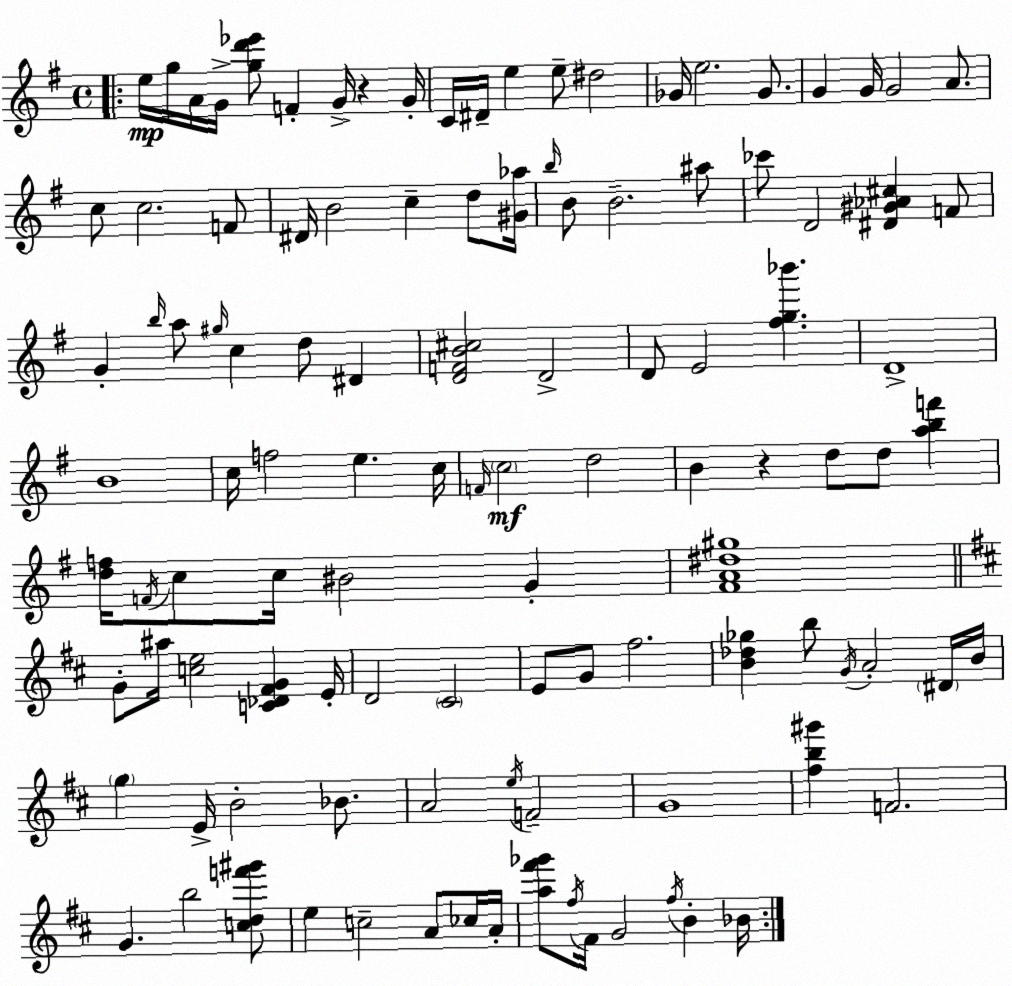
X:1
T:
M:C
L:1/8
K:G
|: !mp!e/2 g/2 A/2 !accent!G/2 [gd'_e'] .=F2 !accent!G/2 z2 .G/2 | C/2 !tenuto!^D/2 e2 !tenuto!e ^d4 | _G/2 e6 _G3/2 | G2 G/2 G4 A3/2 |
c c6 =F | ^D/2 B4 !tenuto!c2 =d [^G_a]/2 | {b/2} B !tenuto!B6 ^a | _c' D4 [^D^G_A^c]2 =F |
.G2 {b/2} a {^g/2} c2 d ^D2 | [D=FB^c]4 !accent!D4 | D E4 [fg_b']3 | !accent!D8 |
B8 | c/2 =f4 e3 c/2 | {=F/2} !mf!c4 d4 | B2 z2 d d [ab=f']2 |
[d=f]/2 {/=F/2} c c/2 ^B4 .G2 | [FA^d^g]8 ||
K:D
.G ^a/2 [=ce]4 [=C_DFG]2 .E/2 | D4 C4 | E G f6 | [B_d_g]2 b {/=G/2} .A4 ^D/2 B/2 |
g2 !accent!E/2 .B4 _B3/2 | A4 {/e/2} !tenuto!=F4 | G8 | [fb^g']2 =F6 |
G3 b4 [=cd=f'^g'] | e2 !tenuto!=c4 A _c/2 .A/2 | [af'_g'] {/f/2} F/2 =G4 {/f/2} .B2 _B/2 :|